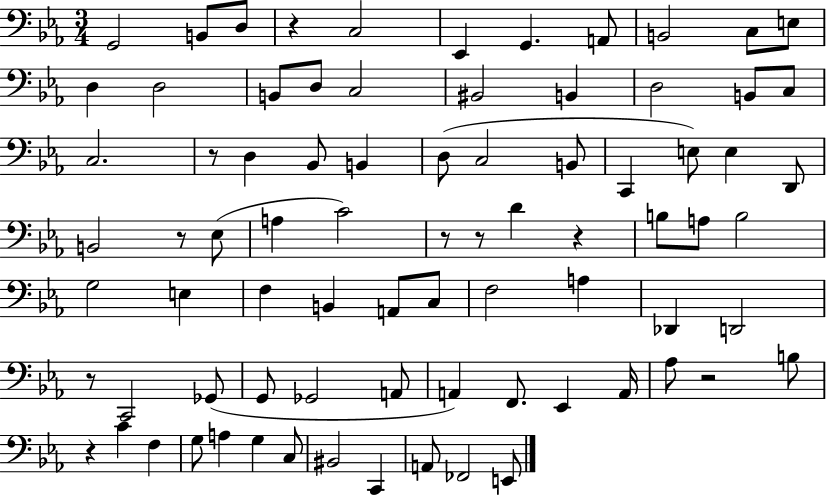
X:1
T:
M:3/4
L:1/8
K:Eb clef=bass
G,,4 =B,, D, | z2 C,4 | E,,2 G,,3 =A,, | =B,,4 C, =E, |
D,2 D,4 | =B,, D, C,4 | ^B,,4 =B,,2 | D,4 =B,, C, |
C,6 | z D,2 B,, =B,,2 | (D, C,4 =B,, | C,,2 =E,) =E,2 D,, |
=B,,4 z (E, | =A,2 C4) | z z D2 z2 | =B, =A, =B,4 |
G,4 =E,2 | F,2 =B,,2 =A,, C, | F,4 =A,2 | _D,,2 =D,,4 |
z C,,4 (_G,, | G,, _G,,4 =A,, | =A,,2) F,,3/2 E,,2 =A,,/2 | A, z4 =B, |
z2 C2 F,2 | G, =A,2 G,2 C, | ^B,,4 C,,2 | =A,, _F,,4 =E,, |]